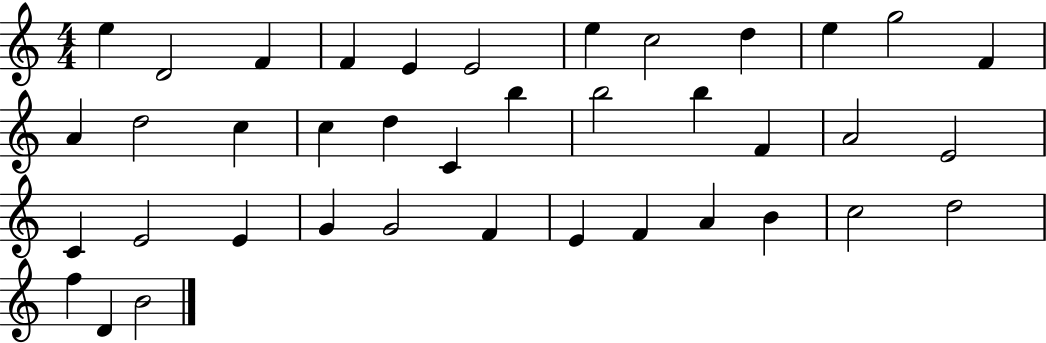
E5/q D4/h F4/q F4/q E4/q E4/h E5/q C5/h D5/q E5/q G5/h F4/q A4/q D5/h C5/q C5/q D5/q C4/q B5/q B5/h B5/q F4/q A4/h E4/h C4/q E4/h E4/q G4/q G4/h F4/q E4/q F4/q A4/q B4/q C5/h D5/h F5/q D4/q B4/h